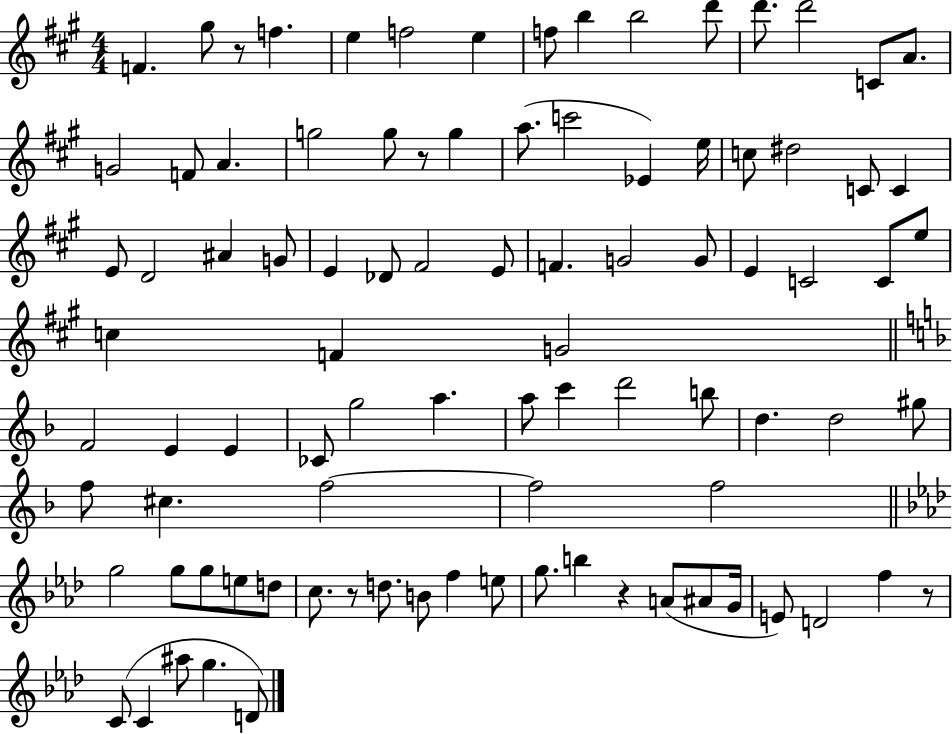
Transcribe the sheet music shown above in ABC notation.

X:1
T:
M:4/4
L:1/8
K:A
=F3 g z =f3 | e2 =f4 e2 | =f b2 b4 d' | d'3/2 d'4 =C A3/2 |
=G4 =F A3 | =g4 =g z =g2 | (a3/2 =c'4 _E2) =e/2 | =c ^d4 =C =C2 |
E D4 ^A2 =G | E2 _D F4 E | =F3 =G4 =G | E2 =C4 =C e |
=c2 =F2 =G4 ||
K:Dm
F4 E2 E2 | _C g4 a3 | a c'2 d'4 =b | d3 d4 ^g |
f ^c3 f4- | f4 f4 ||
K:Ab
g4 g g =e =d | c3/2 z =d3/2 =B f2 =e | g3/2 =b2 z2 (=A ^A G/2 | =E) =D4 f2 z |
(C C2 ^a g3 =D) |]